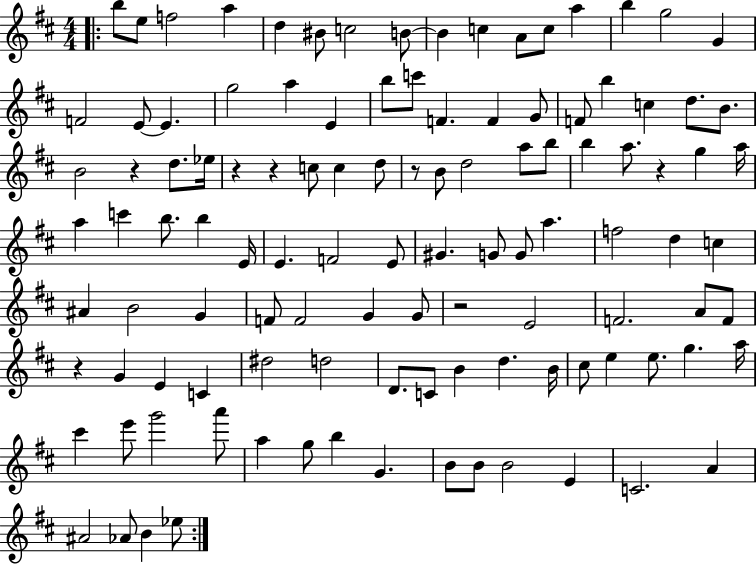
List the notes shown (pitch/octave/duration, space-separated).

B5/e E5/e F5/h A5/q D5/q B#4/e C5/h B4/e B4/q C5/q A4/e C5/e A5/q B5/q G5/h G4/q F4/h E4/e E4/q. G5/h A5/q E4/q B5/e C6/e F4/q. F4/q G4/e F4/e B5/q C5/q D5/e. B4/e. B4/h R/q D5/e. Eb5/s R/q R/q C5/e C5/q D5/e R/e B4/e D5/h A5/e B5/e B5/q A5/e. R/q G5/q A5/s A5/q C6/q B5/e. B5/q E4/s E4/q. F4/h E4/e G#4/q. G4/e G4/e A5/q. F5/h D5/q C5/q A#4/q B4/h G4/q F4/e F4/h G4/q G4/e R/h E4/h F4/h. A4/e F4/e R/q G4/q E4/q C4/q D#5/h D5/h D4/e. C4/e B4/q D5/q. B4/s C#5/e E5/q E5/e. G5/q. A5/s C#6/q E6/e G6/h A6/e A5/q G5/e B5/q G4/q. B4/e B4/e B4/h E4/q C4/h. A4/q A#4/h Ab4/e B4/q Eb5/e